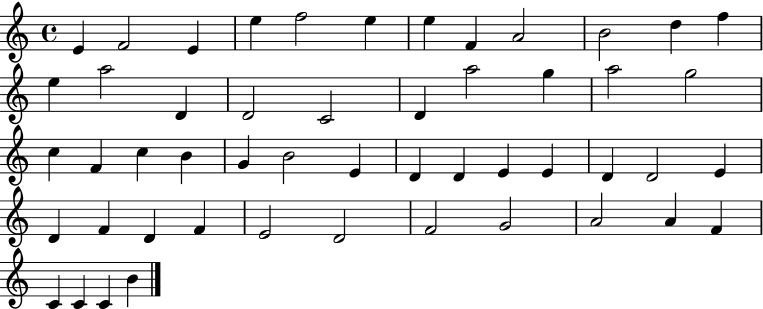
E4/q F4/h E4/q E5/q F5/h E5/q E5/q F4/q A4/h B4/h D5/q F5/q E5/q A5/h D4/q D4/h C4/h D4/q A5/h G5/q A5/h G5/h C5/q F4/q C5/q B4/q G4/q B4/h E4/q D4/q D4/q E4/q E4/q D4/q D4/h E4/q D4/q F4/q D4/q F4/q E4/h D4/h F4/h G4/h A4/h A4/q F4/q C4/q C4/q C4/q B4/q